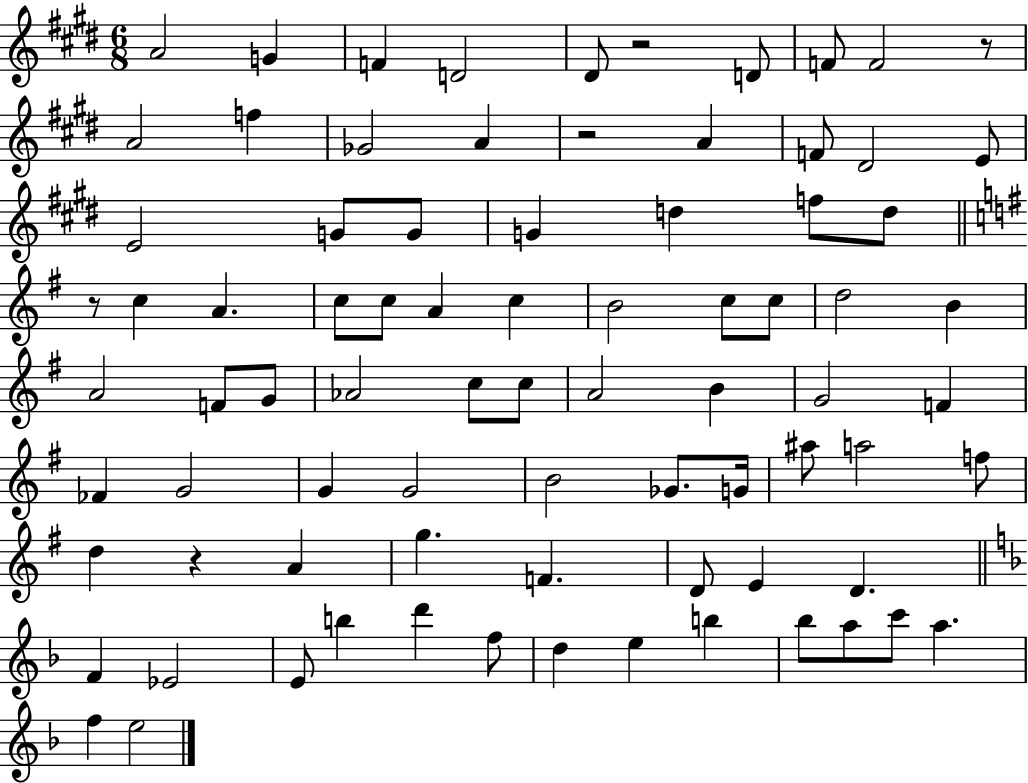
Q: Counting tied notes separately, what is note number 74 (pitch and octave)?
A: A5